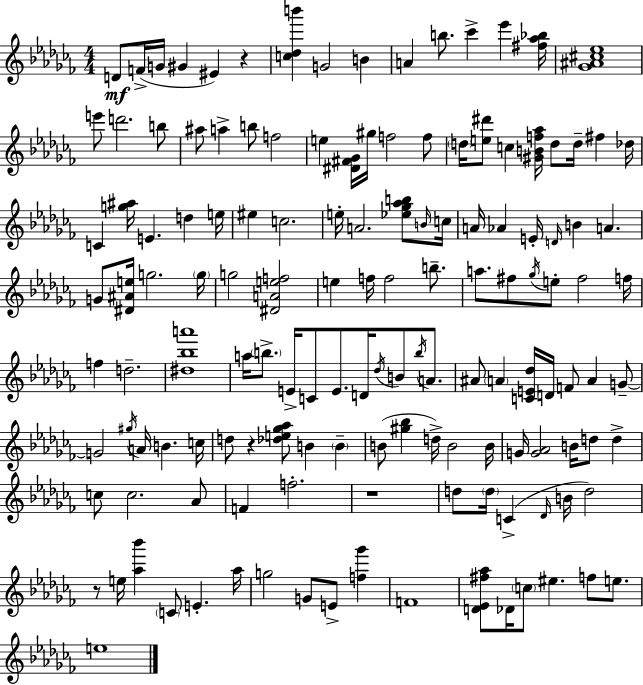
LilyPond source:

{
  \clef treble
  \numericTimeSignature
  \time 4/4
  \key aes \minor
  d'8\mf f'16->( g'16 gis'4 eis'4) r4 | <c'' des'' b'''>4 g'2 b'4 | a'4 b''8. ces'''4-> ees'''4 <fis'' aes'' bes''>16 | <ges' ais' cis'' ees''>1 | \break e'''8 d'''2. b''8 | ais''8 a''4-> b''8 f''2 | e''4 <dis' fis' ges'>16 gis''16 f''2 f''8 | \parenthesize d''16 <e'' dis'''>8 c''4 <gis' b' f'' aes''>16 d''8 d''16-- fis''4 des''16 | \break c'4 <g'' ais''>16 e'4. d''4 e''16 | eis''4 c''2. | e''16-. a'2. <ees'' ges'' aes'' b''>8 \grace { b'16 } c''16 | a'16 aes'4 e'16-. \grace { d'16 } b'4 a'4. | \break g'8 <dis' ais' e''>16 g''2. \parenthesize g''16 | g''2 <dis' a' e'' f''>2 | e''4 f''16 f''2 b''8.-- | a''8. fis''8 \acciaccatura { ges''16 } e''8-. fis''2 f''16 | \break f''4 d''2.-- | <dis'' bes'' a'''>1 | a''16 \parenthesize b''8.-> e'16-> c'8 e'8. d'16 \acciaccatura { des''16 } b'8 \acciaccatura { b''16 } a'8. | ais'8 \parenthesize a'4 <c' e' des''>16 d'16 f'8 a'4 g'8--~ | \break g'2 \acciaccatura { gis''16 } a'16 b'4. c''16 | d''8 r4 <des'' e'' ges'' aes''>8 b'4 \parenthesize b'4-- | b'8( <gis'' bes''>4 d''16->) b'2 b'16 | g'16 <g' aes'>2 b'16 d''8 d''4-> | \break c''8 c''2. aes'8 | f'4 f''2.-. | r1 | d''8 \parenthesize d''16 c'4->( \grace { des'16 } b'16 d''2) | \break r8 e''16 <aes'' bes'''>4 \parenthesize c'8 e'4.-. aes''16 | g''2 g'8 e'8-> <f'' ges'''>4 | f'1 | <d' ees' fis'' aes''>8 des'16 \parenthesize c''8 eis''4. f''8 e''8. | \break e''1 | \bar "|."
}